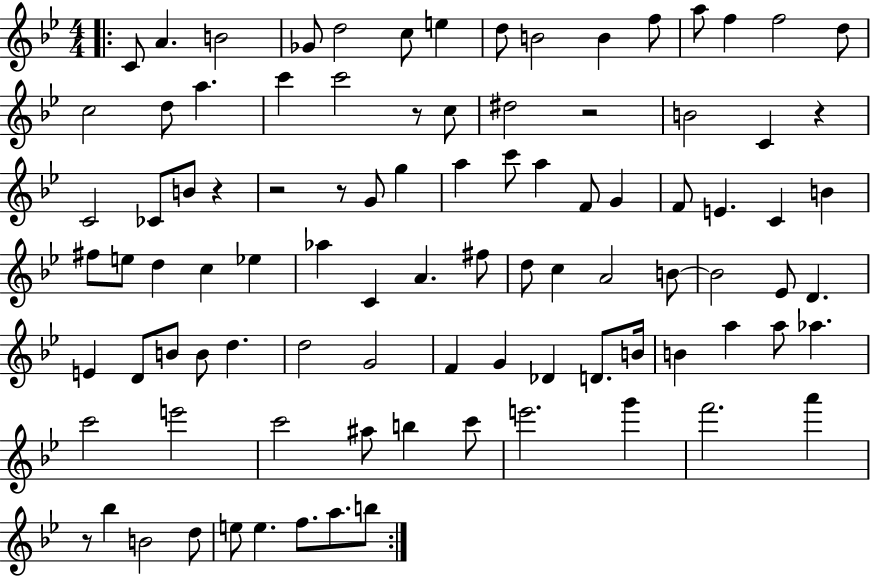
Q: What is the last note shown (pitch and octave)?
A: B5